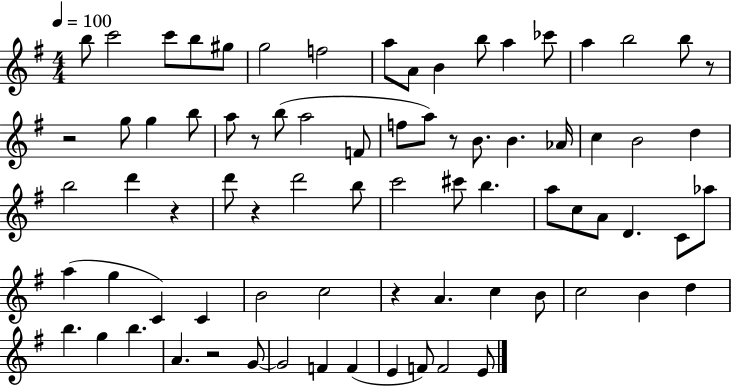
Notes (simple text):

B5/e C6/h C6/e B5/e G#5/e G5/h F5/h A5/e A4/e B4/q B5/e A5/q Cb6/e A5/q B5/h B5/e R/e R/h G5/e G5/q B5/e A5/e R/e B5/e A5/h F4/e F5/e A5/e R/e B4/e. B4/q. Ab4/s C5/q B4/h D5/q B5/h D6/q R/q D6/e R/q D6/h B5/e C6/h C#6/e B5/q. A5/e C5/e A4/e D4/q. C4/e Ab5/e A5/q G5/q C4/q C4/q B4/h C5/h R/q A4/q. C5/q B4/e C5/h B4/q D5/q B5/q. G5/q B5/q. A4/q. R/h G4/e G4/h F4/q F4/q E4/q F4/e F4/h E4/e